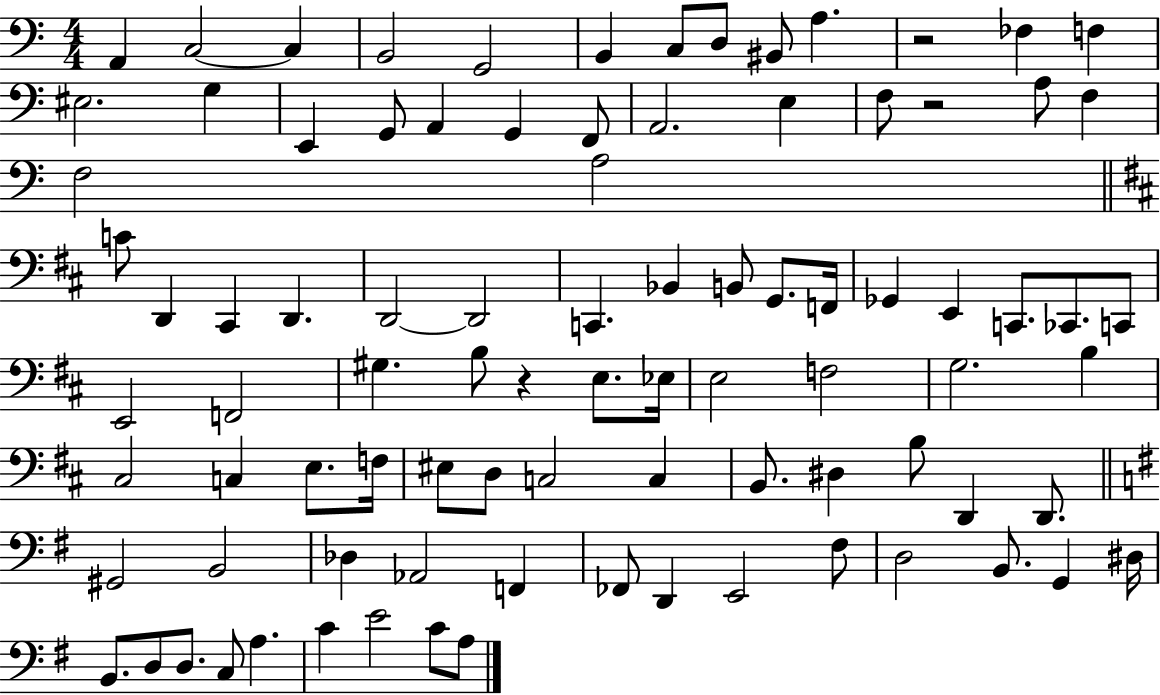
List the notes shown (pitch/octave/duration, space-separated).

A2/q C3/h C3/q B2/h G2/h B2/q C3/e D3/e B#2/e A3/q. R/h Fb3/q F3/q E#3/h. G3/q E2/q G2/e A2/q G2/q F2/e A2/h. E3/q F3/e R/h A3/e F3/q F3/h A3/h C4/e D2/q C#2/q D2/q. D2/h D2/h C2/q. Bb2/q B2/e G2/e. F2/s Gb2/q E2/q C2/e. Cb2/e. C2/e E2/h F2/h G#3/q. B3/e R/q E3/e. Eb3/s E3/h F3/h G3/h. B3/q C#3/h C3/q E3/e. F3/s E#3/e D3/e C3/h C3/q B2/e. D#3/q B3/e D2/q D2/e. G#2/h B2/h Db3/q Ab2/h F2/q Fb2/e D2/q E2/h F#3/e D3/h B2/e. G2/q D#3/s B2/e. D3/e D3/e. C3/e A3/q. C4/q E4/h C4/e A3/e